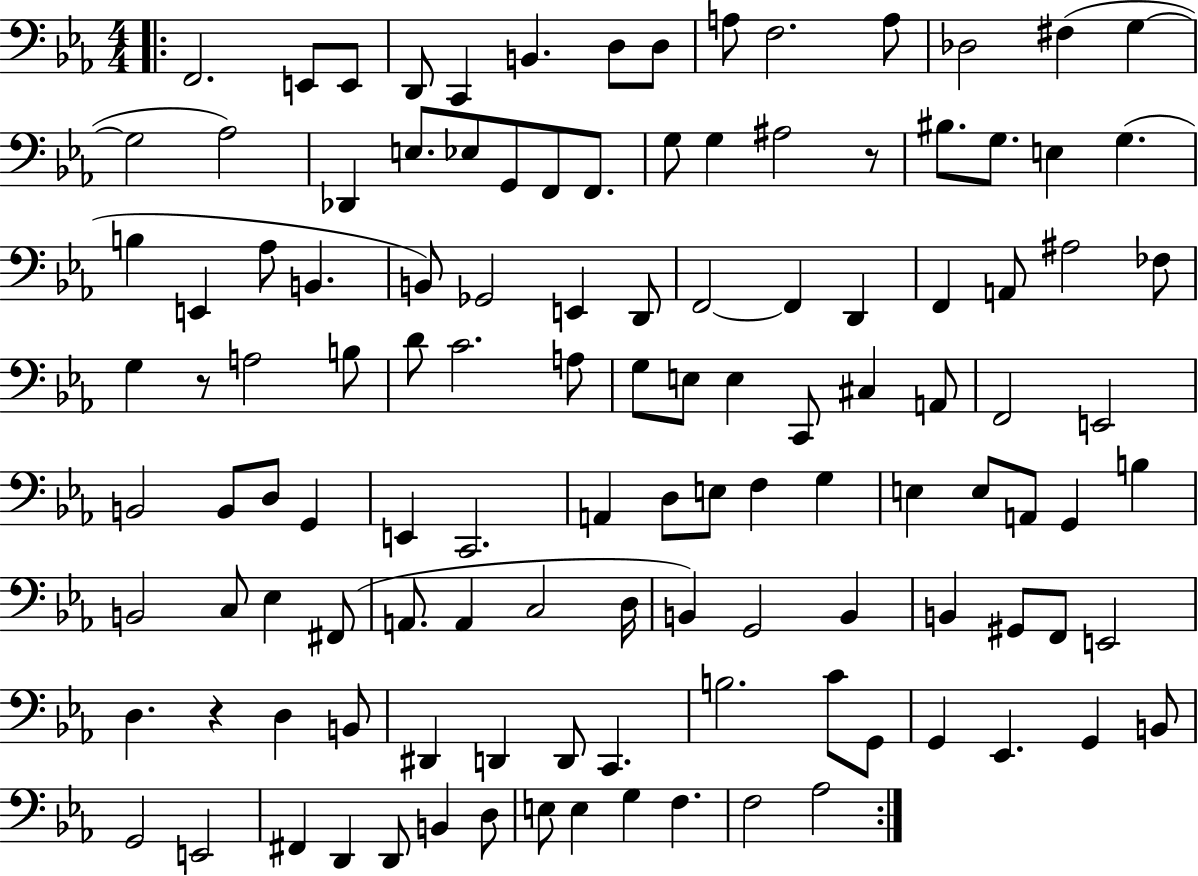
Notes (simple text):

F2/h. E2/e E2/e D2/e C2/q B2/q. D3/e D3/e A3/e F3/h. A3/e Db3/h F#3/q G3/q G3/h Ab3/h Db2/q E3/e. Eb3/e G2/e F2/e F2/e. G3/e G3/q A#3/h R/e B#3/e. G3/e. E3/q G3/q. B3/q E2/q Ab3/e B2/q. B2/e Gb2/h E2/q D2/e F2/h F2/q D2/q F2/q A2/e A#3/h Fb3/e G3/q R/e A3/h B3/e D4/e C4/h. A3/e G3/e E3/e E3/q C2/e C#3/q A2/e F2/h E2/h B2/h B2/e D3/e G2/q E2/q C2/h. A2/q D3/e E3/e F3/q G3/q E3/q E3/e A2/e G2/q B3/q B2/h C3/e Eb3/q F#2/e A2/e. A2/q C3/h D3/s B2/q G2/h B2/q B2/q G#2/e F2/e E2/h D3/q. R/q D3/q B2/e D#2/q D2/q D2/e C2/q. B3/h. C4/e G2/e G2/q Eb2/q. G2/q B2/e G2/h E2/h F#2/q D2/q D2/e B2/q D3/e E3/e E3/q G3/q F3/q. F3/h Ab3/h